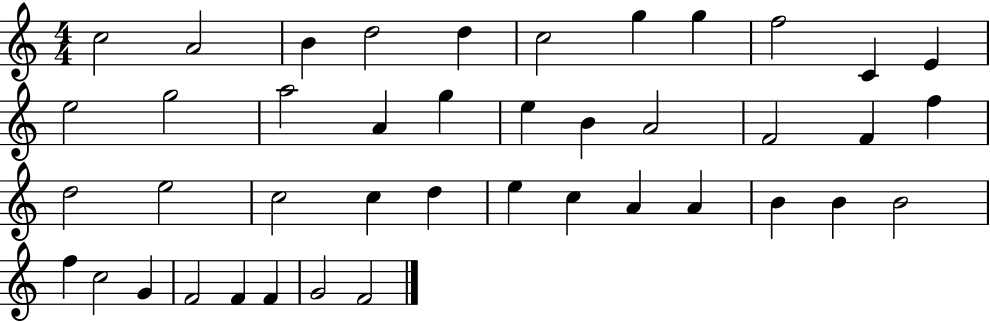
C5/h A4/h B4/q D5/h D5/q C5/h G5/q G5/q F5/h C4/q E4/q E5/h G5/h A5/h A4/q G5/q E5/q B4/q A4/h F4/h F4/q F5/q D5/h E5/h C5/h C5/q D5/q E5/q C5/q A4/q A4/q B4/q B4/q B4/h F5/q C5/h G4/q F4/h F4/q F4/q G4/h F4/h